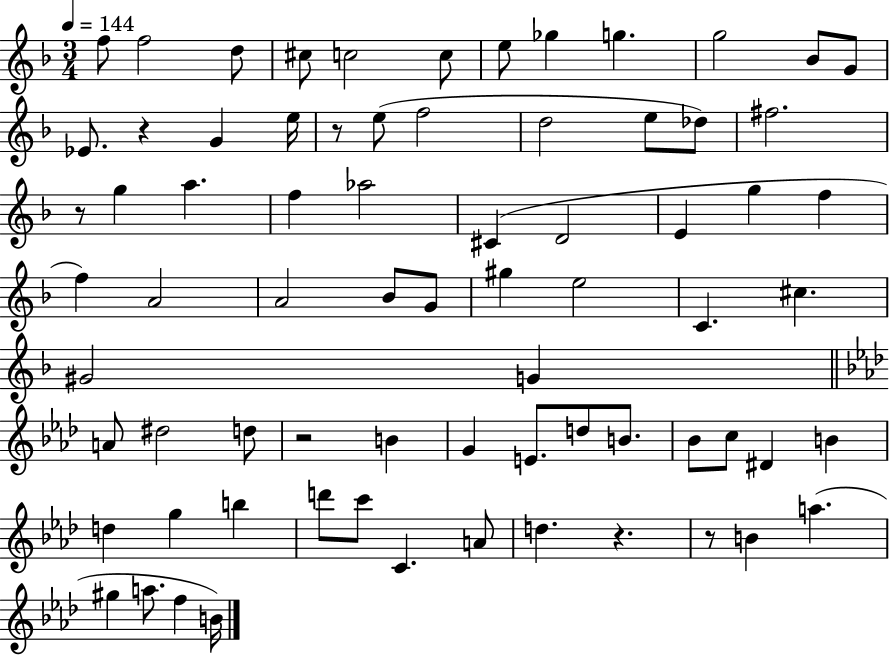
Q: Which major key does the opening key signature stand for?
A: F major